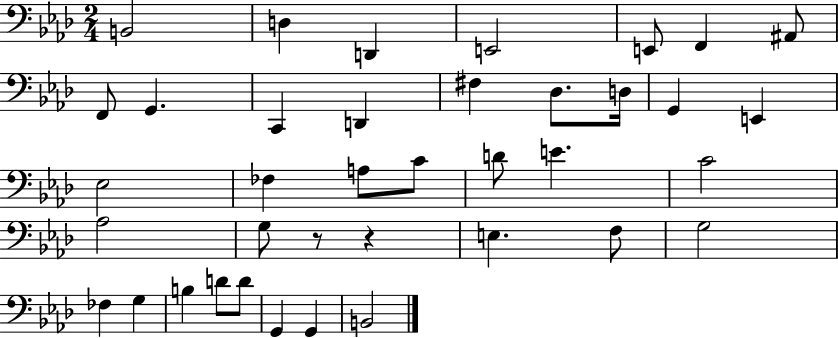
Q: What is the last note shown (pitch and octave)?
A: B2